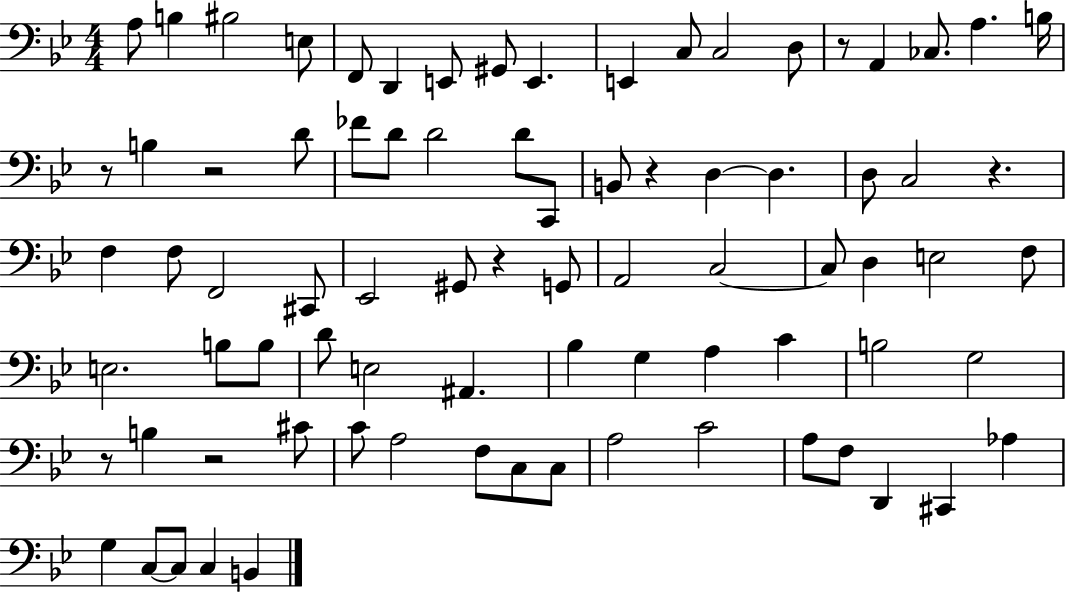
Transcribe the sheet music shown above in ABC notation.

X:1
T:
M:4/4
L:1/8
K:Bb clef=bass
A, =B,2 ^B,4 =E, | F,, D,,2 =E,, ^G,, =E,,3 | =E,,2 C, C,4 D, | z A,,2 _C,3/2 A,3 =B,/2 |
z =B,2 z4 D | _F D D4 D C,, | =B,, z2 D,2- D,3 | D, C,4 z3 |
F,2 F, F,,4 ^C,, | E,,4 ^G,, z2 =G,, | A,,4 C,4- | C, D,2 =E,4 F, |
=E,6 =B, =B, | D =E,4 ^A,,3 | B,2 G,2 A,2 C2 | =B,4 G,4 |
z =B,2 z4 ^C | C A,4 F, C, C, | A,4 C4 | A, F, D,,2 ^C,,2 _A,2 |
G,2 C,- C, C,2 =B,,2 |]